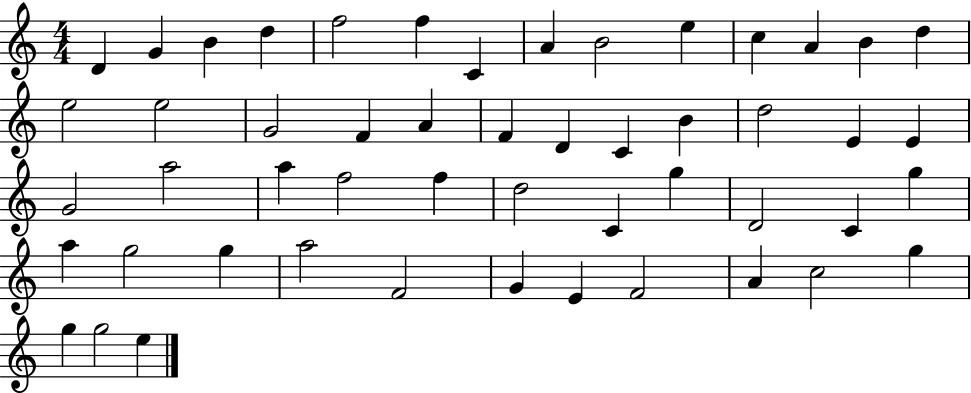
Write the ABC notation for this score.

X:1
T:
M:4/4
L:1/8
K:C
D2 G2 B2 d2 | f4 f2 C2 | A2 B4 e2 | c2 A2 B2 d2 |
e4 e4 | G4 F2 A2 | F2 D2 C2 B2 | d4 E2 E2 |
G4 a4 | a2 f4 f2 | d4 C2 g2 | D4 C2 g2 |
a2 g4 g2 | a4 F4 | G2 E2 F4 | A2 c4 g2 |
g2 g4 e2 |]